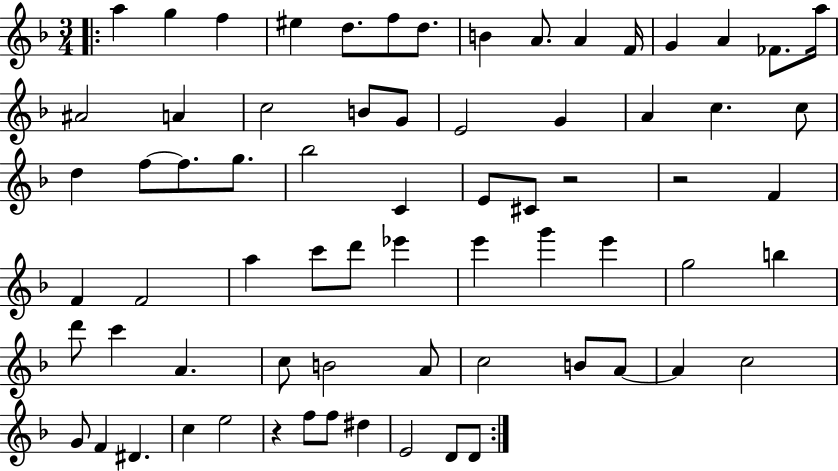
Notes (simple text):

A5/q G5/q F5/q E#5/q D5/e. F5/e D5/e. B4/q A4/e. A4/q F4/s G4/q A4/q Fb4/e. A5/s A#4/h A4/q C5/h B4/e G4/e E4/h G4/q A4/q C5/q. C5/e D5/q F5/e F5/e. G5/e. Bb5/h C4/q E4/e C#4/e R/h R/h F4/q F4/q F4/h A5/q C6/e D6/e Eb6/q E6/q G6/q E6/q G5/h B5/q D6/e C6/q A4/q. C5/e B4/h A4/e C5/h B4/e A4/e A4/q C5/h G4/e F4/q D#4/q. C5/q E5/h R/q F5/e F5/e D#5/q E4/h D4/e D4/e